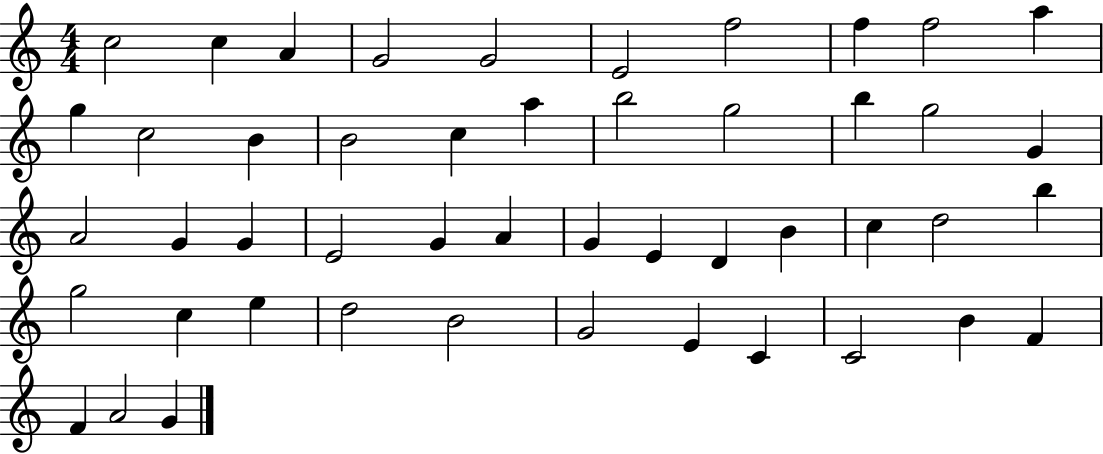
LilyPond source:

{
  \clef treble
  \numericTimeSignature
  \time 4/4
  \key c \major
  c''2 c''4 a'4 | g'2 g'2 | e'2 f''2 | f''4 f''2 a''4 | \break g''4 c''2 b'4 | b'2 c''4 a''4 | b''2 g''2 | b''4 g''2 g'4 | \break a'2 g'4 g'4 | e'2 g'4 a'4 | g'4 e'4 d'4 b'4 | c''4 d''2 b''4 | \break g''2 c''4 e''4 | d''2 b'2 | g'2 e'4 c'4 | c'2 b'4 f'4 | \break f'4 a'2 g'4 | \bar "|."
}